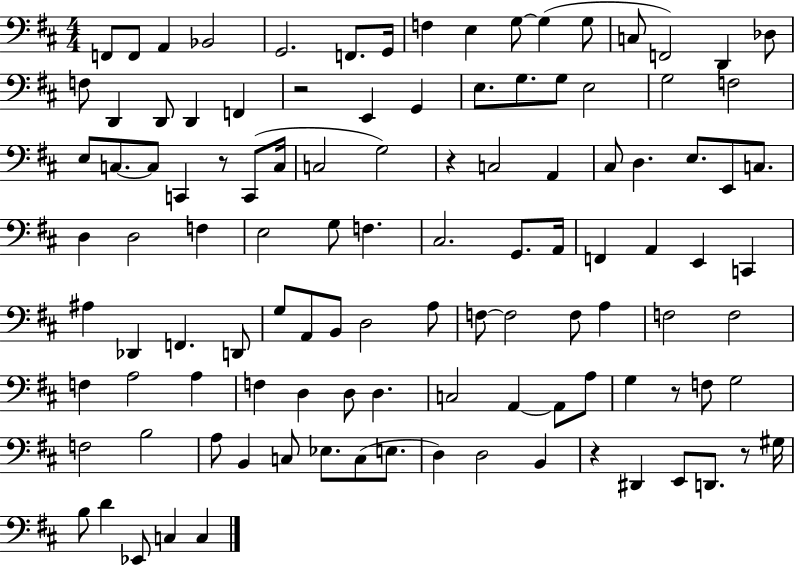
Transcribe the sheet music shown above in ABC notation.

X:1
T:
M:4/4
L:1/8
K:D clef=bass
=F,, =F,, A,,2 _B,,4 | G,,6 =F,,3/2 G,,/2 | =F,2 E,2 G,- (G,2 G, | =C, =F,,4) D,,2 _D, |
=F, D,,2 D,, D,,2 =F,,2 | z4 E,,2 G,,2 | E,3/2 G,3/2 G, E,4 | G,4 =F,4 |
E, =C,3/2- =C, =C,,2 z (=C,, =C,/2 | =C,4 G,4) | z2 =C,4 A,,2 | C, D,3 E,3/2 E,, =C,3/2 |
D,2 D,4 =F,2 | E,4 G, =F,3 | C,6 G,,3/2 A,,/2 | =F,,2 A,,2 E,,2 =C,,2 |
^A,2 _D,,2 =F,,3 =D,, | G, A,, B,, D,4 A, | =F,- =F,4 =F, A,2 | =F,4 =F,4 |
=F,2 A,4 A,2 | =F,2 D,2 D, D,3 | =C,4 A,,2- A,, A, | G,2 z =F, G,4 |
=F,4 B,4 | A, B,,2 =C, _E,3/2 (=C, =E,3/2 | D,2) D,4 B,,2 | z2 ^D,,2 E,, =D,,3/2 z ^G,/2 |
B, D2 _E,, =C,2 =C,2 |]